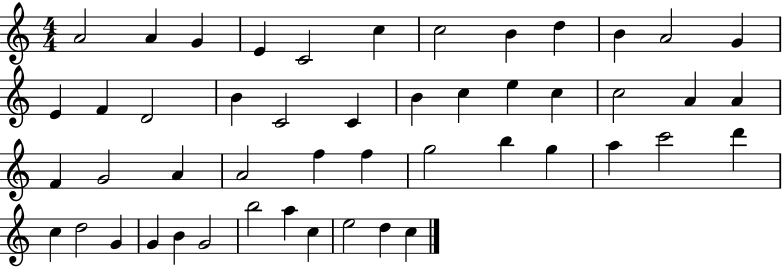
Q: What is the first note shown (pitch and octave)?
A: A4